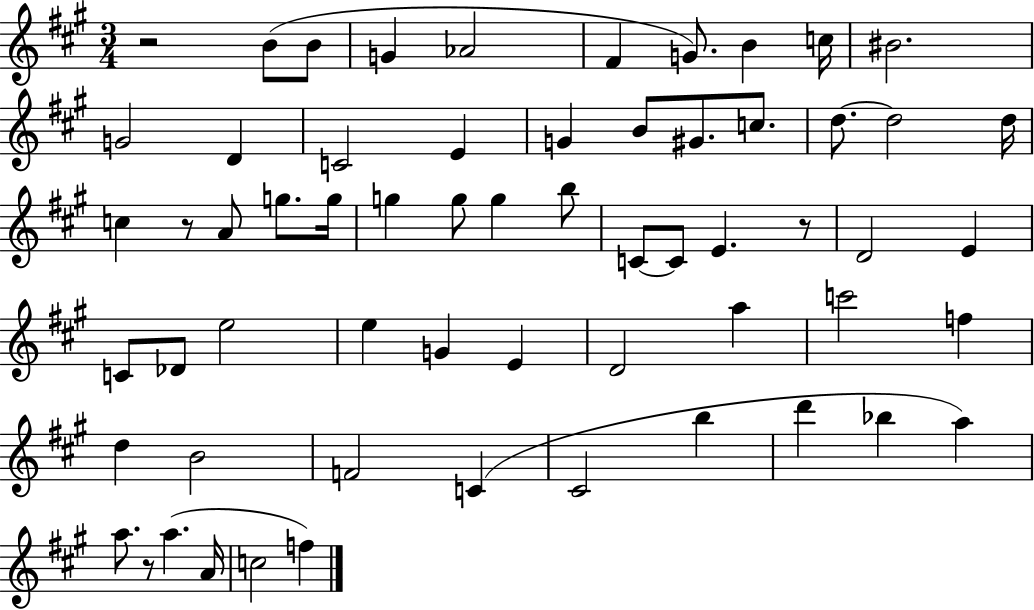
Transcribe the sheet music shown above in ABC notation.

X:1
T:
M:3/4
L:1/8
K:A
z4 (B B | =G2 _A4 | F2 =G3/2) B2 =c/2 | ^B6 |
=G4 D2 | =C4 E2 | =G2 B ^G3/2 =c3/2 | d3/2- d4 d/2 |
=c2 z A =g3/2 =g/2 | =g2 =g =g2 b | =C- =C E3 z | D4 E2 |
=C _D e4 | e2 =G2 E2 | D4 a2 | =c'4 =f2 |
d2 B4 | =F4 (=C2 | C4 b2 | d'2 _b2 a2) |
a3/2 z (a3 A/2 | =c4 =f2) |]